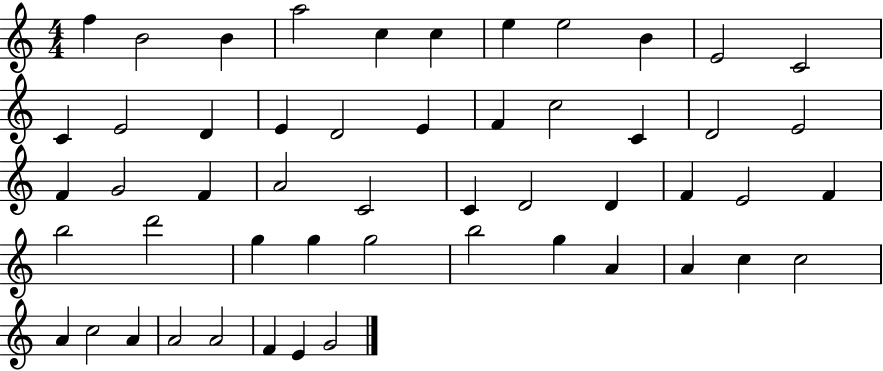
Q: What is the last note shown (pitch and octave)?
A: G4